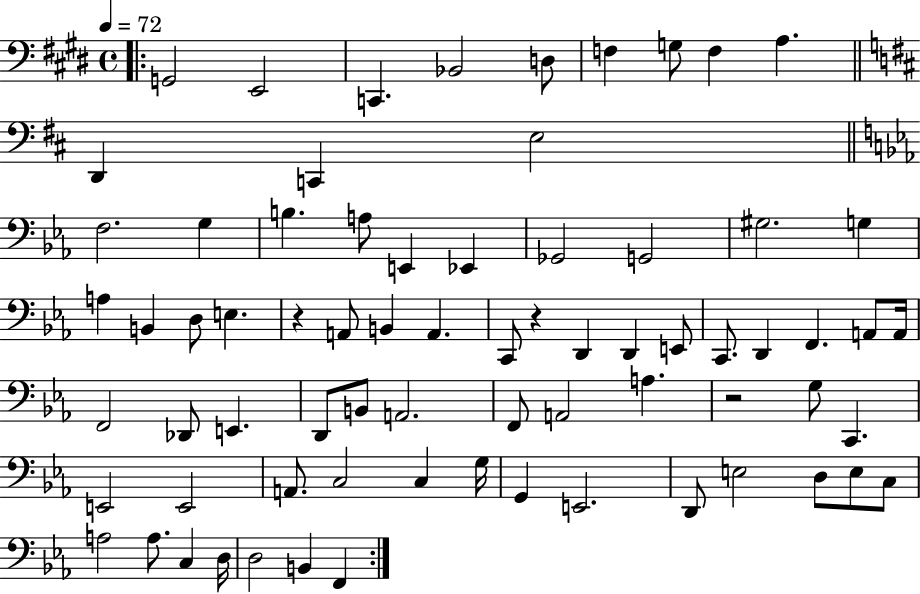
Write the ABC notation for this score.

X:1
T:
M:C
L:1/8
Q:1/4=72
K:E clef=bass
|: =G,,4 E,,4 | =C,,3 _B,,4 =D, | =F,2 =G, =F,2 A,3 ||
K:D clef=bass
D,,2 =C,,2 E,4 ||
K:Cm clef=bass
F,6 G,2 | =B,3 =A, =E,,2 _E,,2 | _G,,4 =G,,4 | ^G,6 =G,2 |
=A,2 =B,,2 D, =E,3 | z2 =A,, =B,,2 =A,,3 | C,, z2 D,,2 D,,2 =E,, | C,,3/2 D,,2 F,,3 =A,, =A,,/2 |
F,,4 _D,, =E,,3 | D,, =B,, =A,,6 | F,, =A,,4 =A,3 | z4 G, C,,3 |
=E,,4 =E,,4 | =A,,3/2 C,4 C,2 G,/2 | G,,2 =E,,6 | D,, =E,4 D, =E, C, |
=A,4 =A,3/2 C,2 D,/2 | D,4 =B,,2 F,,2 :|